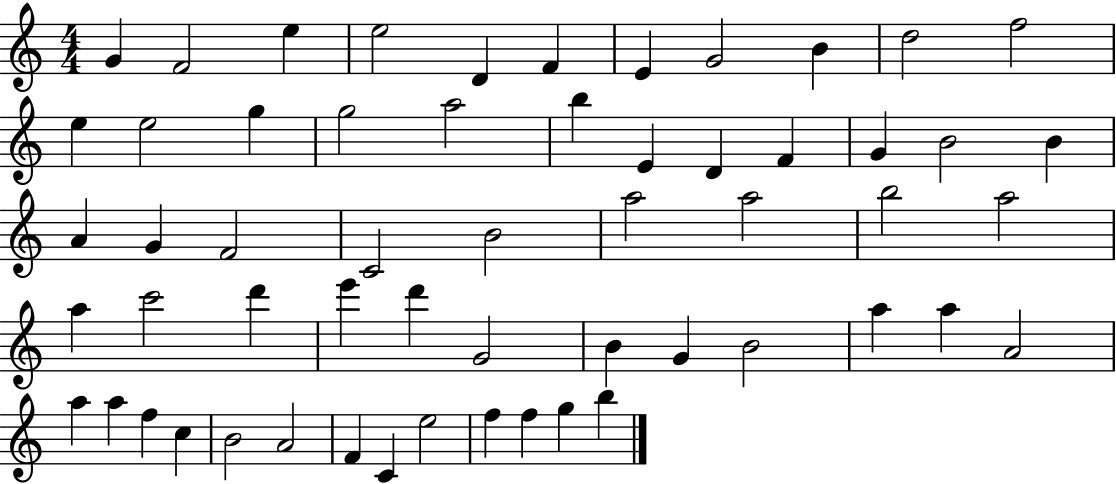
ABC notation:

X:1
T:
M:4/4
L:1/8
K:C
G2 F4 e2 | e4 D2 F2 | E2 G4 B2 | d4 f4 |
e2 e4 g2 | g4 a4 | b2 E2 D2 F2 | G2 B4 B2 |
A2 G2 F4 | C4 B4 | a4 a4 | b4 a4 |
a2 c'4 d'2 | e'2 d'2 G4 | B2 G2 B4 | a2 a2 A4 |
a2 a2 f2 c2 | B4 A4 | F2 C2 e4 | f2 f2 g2 b2 |]